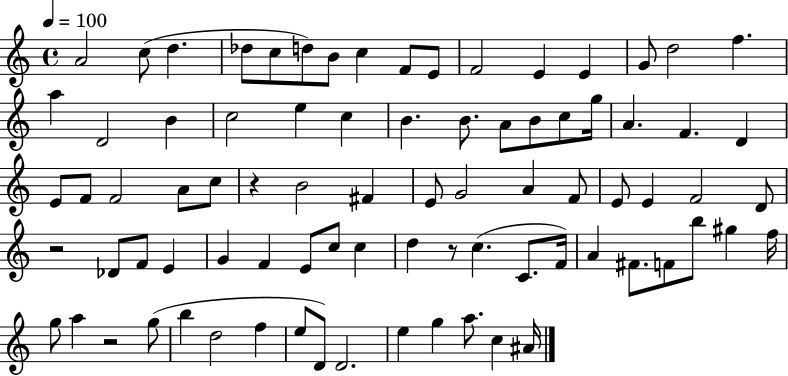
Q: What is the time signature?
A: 4/4